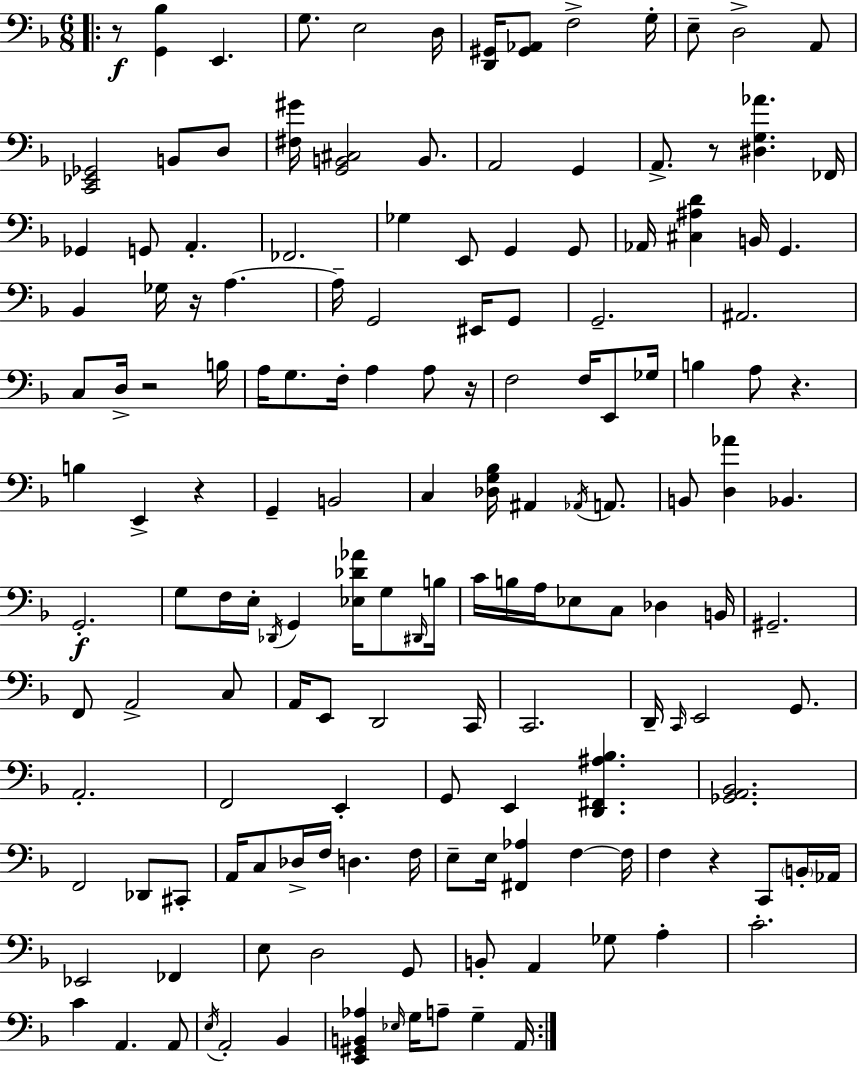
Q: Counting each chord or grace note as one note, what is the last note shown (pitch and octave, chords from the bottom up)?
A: A2